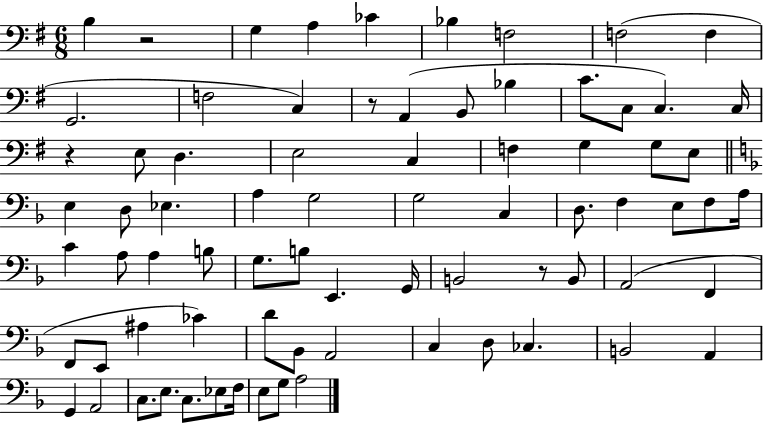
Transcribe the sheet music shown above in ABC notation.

X:1
T:
M:6/8
L:1/8
K:G clef=bass
B,2 z4 | G,2 A,2 _C2 | _B,2 =F,4 | (=F,4 =F,2 |
G,,6 | =F,4 C,2) | z (A,,2 B,, _B,2 | C3/2 C, C,3) C,/2 |
z2 E, D,3 | E,4 C,2 | =F,2 G,2 G, E, ||
K:F clef=bass
E,2 D, _E,3 | A,2 G,4 | G,4 C,2 | D,3/2 F,2 E, F, A,/2 |
C2 A, A,2 =B, | G,3/2 =B, E,,3 G,,/2 | =B,,4 z =B,, | (A,,4 F,,2 |
F,, E,, ^A,2 _C2) | D B,, A,,4 | C,2 D, _C,3 | =B,,4 A,,2 |
G,,2 A,,4 | C,3/2 E,3/2 C,3/2 _E, F,/2 | E, G, A,4 |]